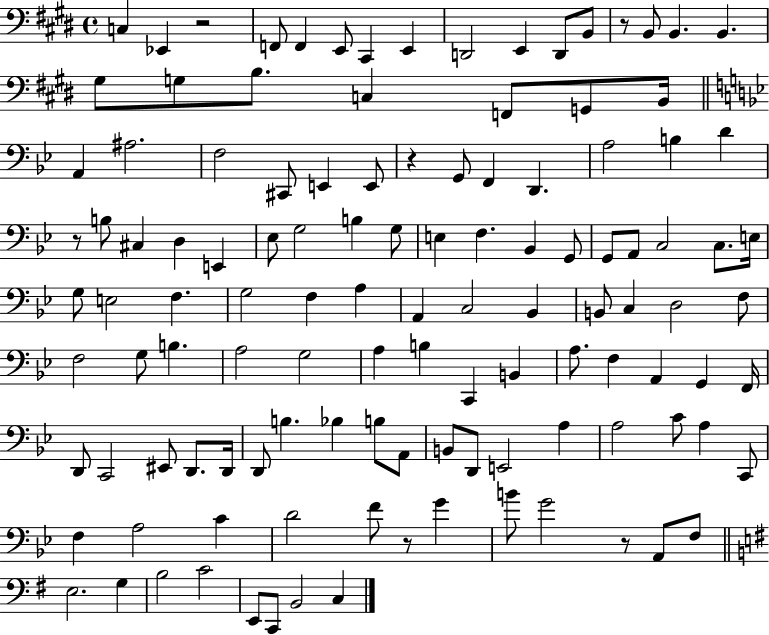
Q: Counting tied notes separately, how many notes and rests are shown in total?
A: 119